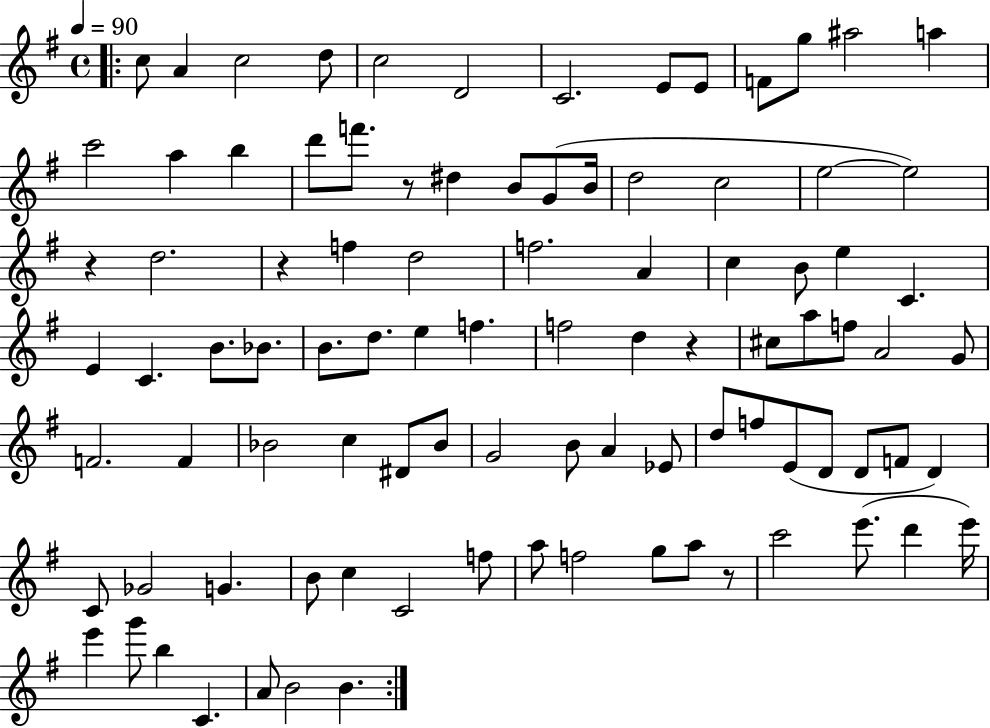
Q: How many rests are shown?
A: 5